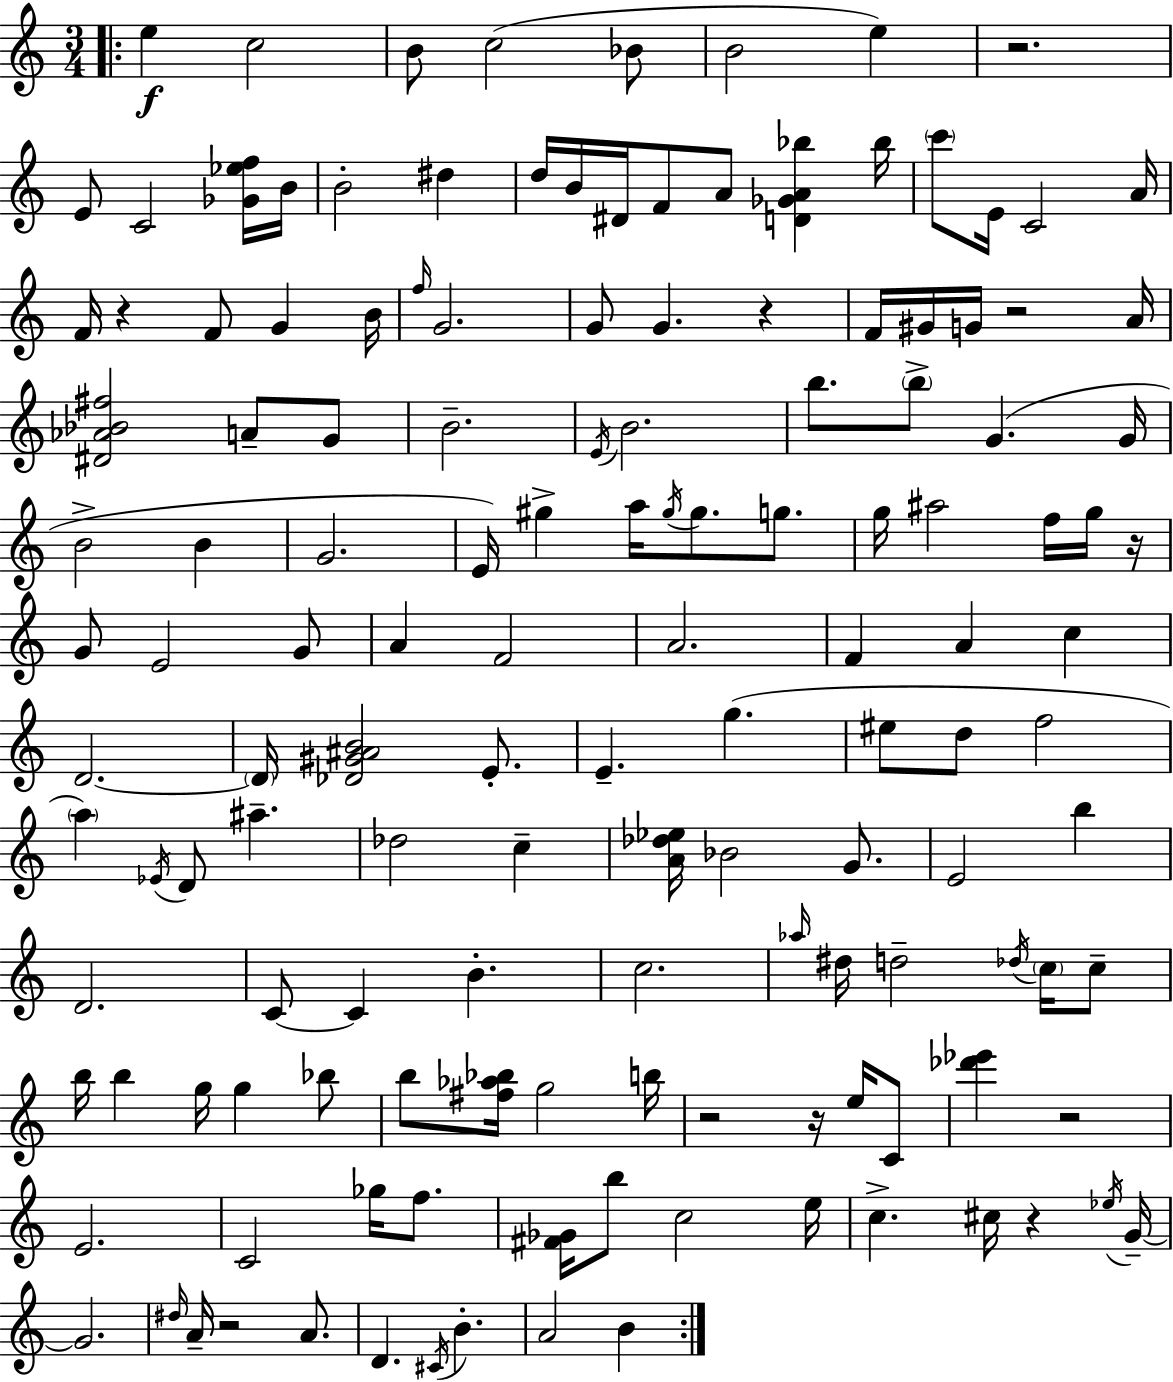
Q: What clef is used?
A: treble